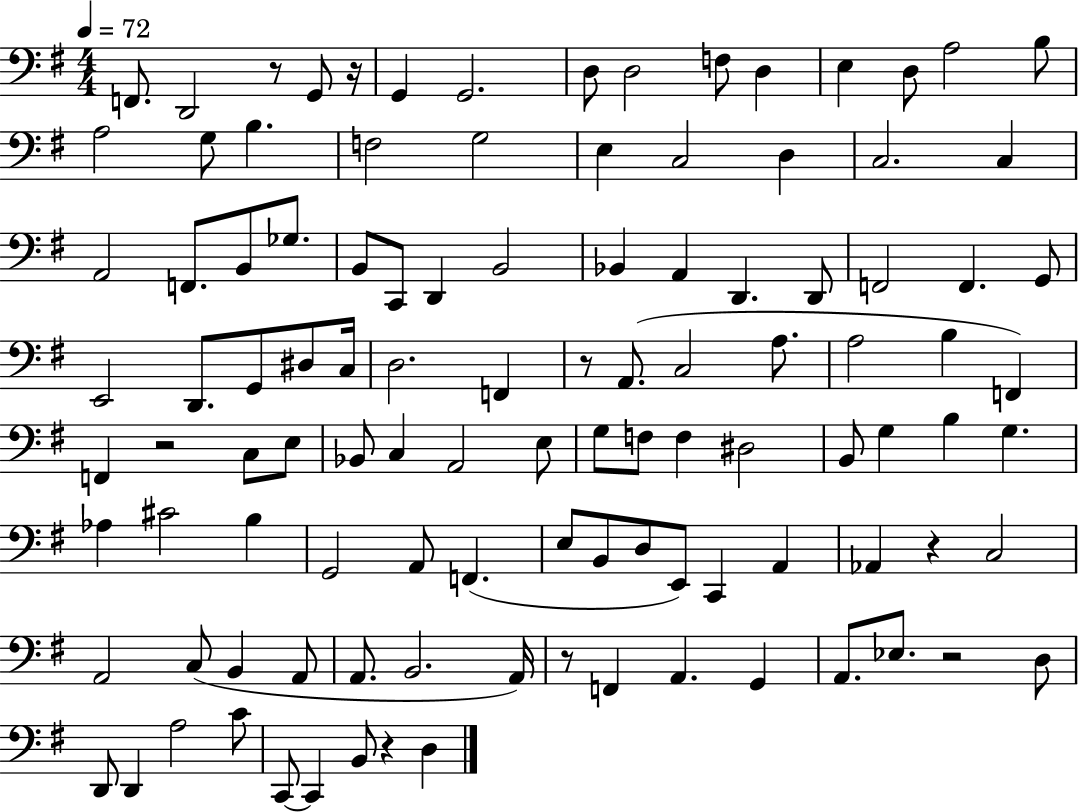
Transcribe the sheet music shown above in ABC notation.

X:1
T:
M:4/4
L:1/8
Q:1/4=72
K:G clef=bass
=F,,3/2 D,,4 z G,, z/2 | G,,2 G,,6 | D, D,4 =F, D,2 | E,2 D, A,4 B, |
A,4 G, B,3 | =F,4 G,4 | E,2 C,4 D,2 | C,6 C,2 |
A,,4 =F,,3/2 B,, _G,3/2 | B,, C,, D,,2 B,,4 | _B,,2 A,,2 D,,3 D,, | =F,,4 =F,,3 G,, |
E,,4 D,,3/2 G,, ^D, C,/2 | D,6 =F,,2 | z (A,,3/2 C,4 A,3/2 | A,4 B,2 =F,,2) |
=F,,2 z4 C, E, | _B,, C,2 A,,4 E, | G, =F, =F,2 ^D,4 | B,, G,2 B,2 G,3 |
_A,2 ^C4 B,2 | G,,4 A,, (=F,,3 | E, B,, D, E,,) C,,2 A,,2 | _A,,2 z2 C,4 |
A,,4 (C, B,,2 A,, | A,,3/2 B,,6 A,,/2) | z =F,,2 A,,3 G,,2 | A,,3/2 _E,3/2 z4 D, |
D,, D,,2 A,4 C | C,,- C,,2 B,, z2 D,2 |]